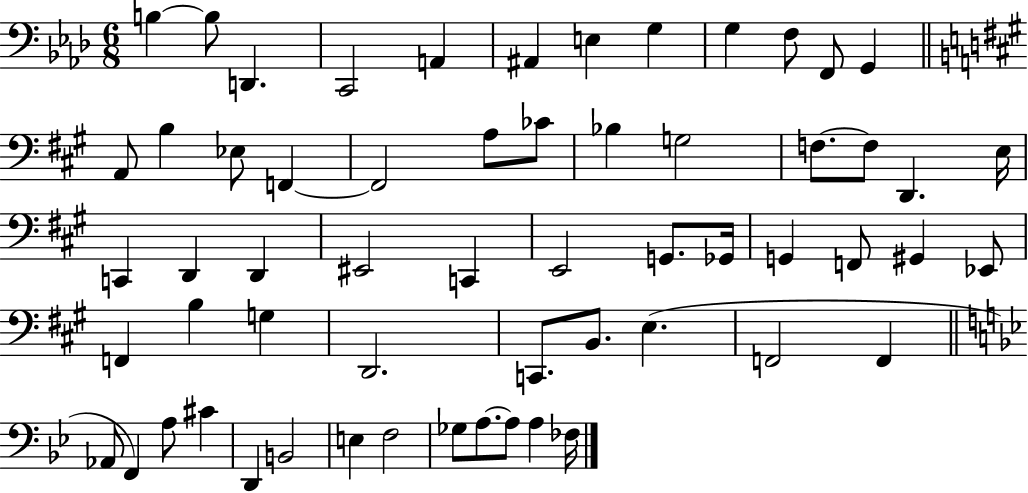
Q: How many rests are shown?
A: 0